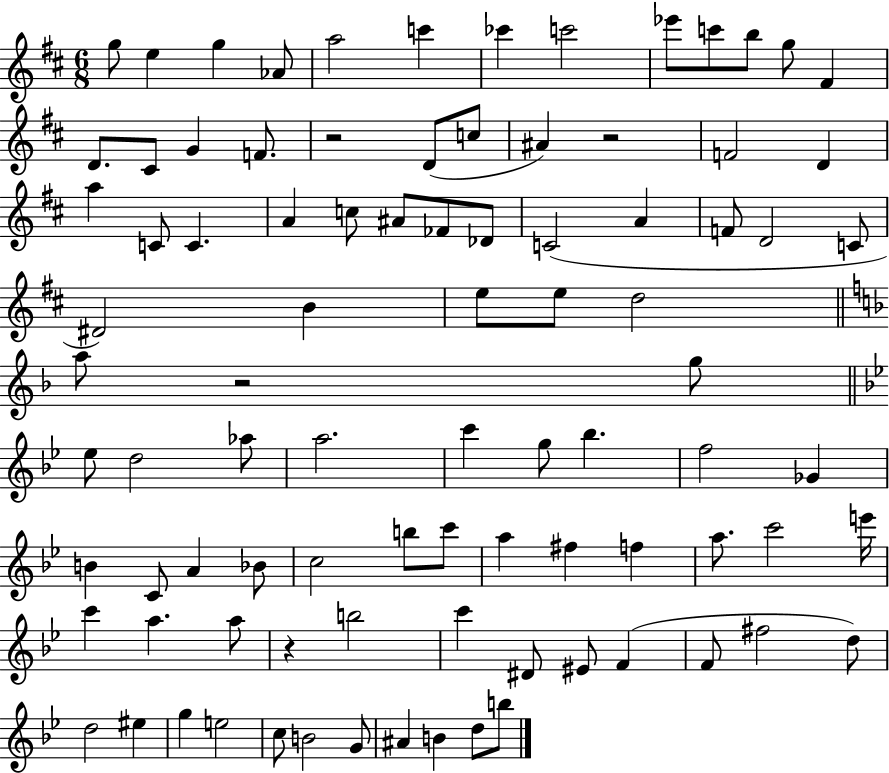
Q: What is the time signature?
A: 6/8